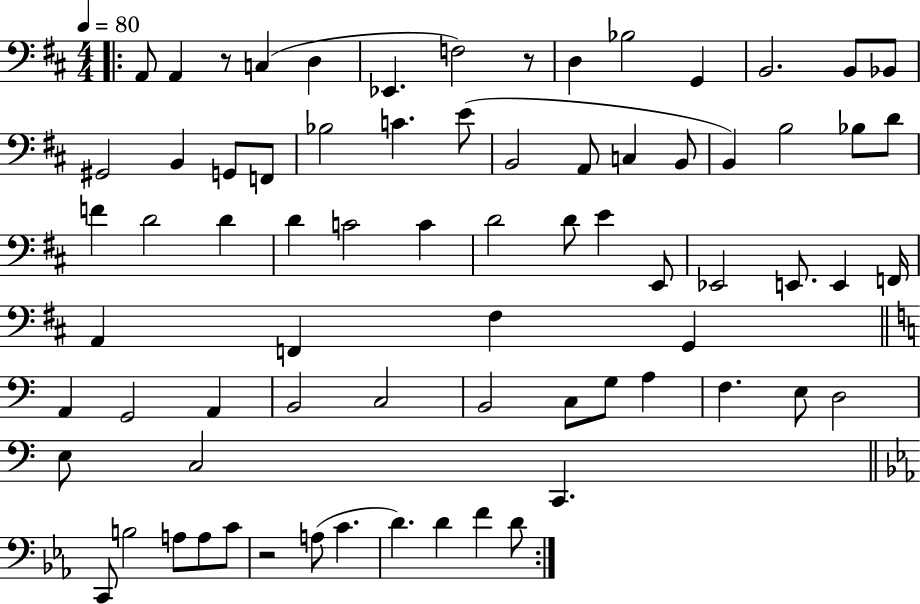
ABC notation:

X:1
T:
M:4/4
L:1/8
Q:1/4=80
K:D clef=bass
|: A,, A,,2 z (=C,2 D,2 | _E,,3 =F,4) z | D,2 _B,4 G,,2 | B,,6 B,, _B,, |
^G,,4 B,,2 =G,, =F,, | _B,4 =C3 (E | B,,4 A,, =C,2 B,, | B,,2) B,4 _B, D |
=F2 D4 D2 | D2 =C4 =C2 | D4 D E2 E,, | _E,,4 =E,,3/2 =E,,2 =F,,/2 |
A,,2 =F,,2 ^F,2 G,,2 ||
K:C clef=bass
A,,2 G,,4 A,,2 | B,,4 C,4 | B,,4 C, G, A,2 | F,3 E, D,4 |
E, C,4 C,,3 ||
K:Eb clef=bass
C,, =B,4 =A, =A, C | z4 (=A, C3 | D3) D2 F2 D :|